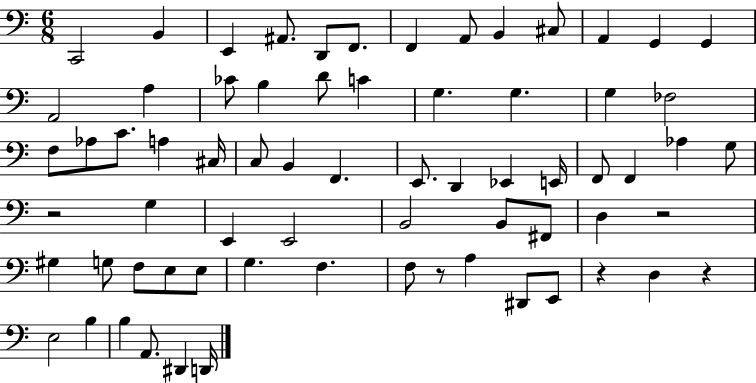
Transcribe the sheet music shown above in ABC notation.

X:1
T:
M:6/8
L:1/8
K:C clef=bass
C,,4 B,,2 | E,,2 ^A,,3/2 D,, F,,3/2 | F,,2 A,, B,,2 ^C, | A,,2 G,,2 G,,2 |
A,,4 A,2 | _C B,2 D =C2 | G,3 G,3 | G,2 _F,4 |
F, _A, C3/2 =A,2 ^C,/2 | C, B,,2 F,,3 | E,,3/2 D,,2 _E,,2 =E,,/2 | F,, F,,2 _A,2 G, |
z4 G,2 | E,,2 E,,4 | B,,4 B,, ^F,, | D,2 z4 |
^G,2 =G, F, E, E, | G,3 F,3 | F, z A,2 ^D,, E,, | z2 D,2 z2 |
E,4 B,2 | B,2 A,,3/2 ^D,,2 =D,,/2 |]